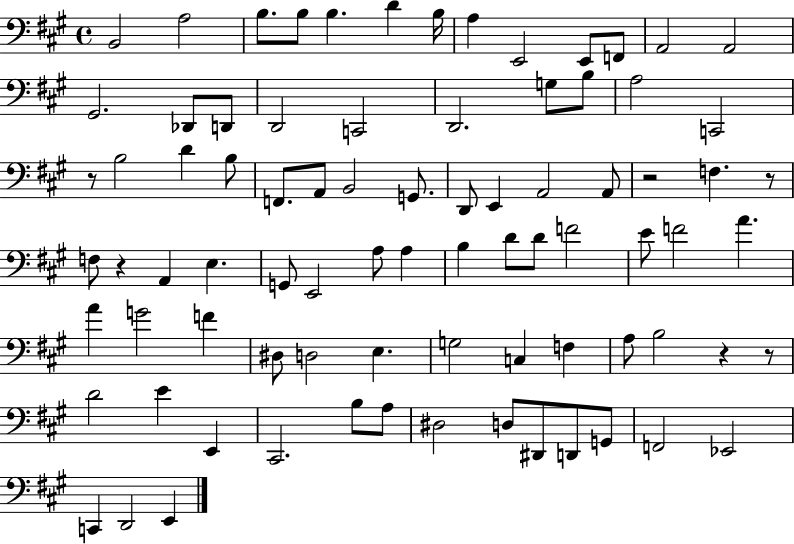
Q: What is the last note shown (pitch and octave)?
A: E2